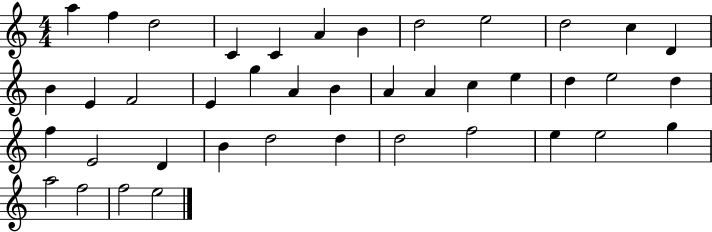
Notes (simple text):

A5/q F5/q D5/h C4/q C4/q A4/q B4/q D5/h E5/h D5/h C5/q D4/q B4/q E4/q F4/h E4/q G5/q A4/q B4/q A4/q A4/q C5/q E5/q D5/q E5/h D5/q F5/q E4/h D4/q B4/q D5/h D5/q D5/h F5/h E5/q E5/h G5/q A5/h F5/h F5/h E5/h